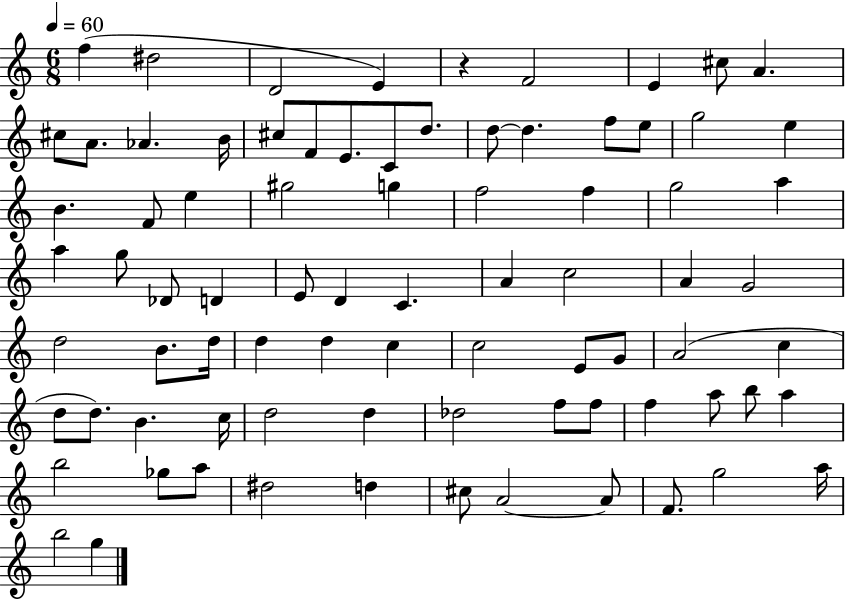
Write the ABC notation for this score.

X:1
T:
M:6/8
L:1/8
Q:1/4=60
K:C
(f2 ^d4 | D4 E2) | z2 F4 | E2 ^c A3 |
^c A3/2 _A3 B/2 | ^c F E3/2 =C d3/2 | d- d3 f e | g4 e2 |
B3 F e2 | ^g4 =g2 | f4 f2 | g4 a2 |
a2 g _D =D2 | E D2 C3 | A2 c4 | A2 G4 |
d4 B3/2 d/2 | d2 d2 c2 | c4 E G | (A4 c2 |
d d3/2) B3 c/2 | d4 d2 | _d4 f f | f2 a b a2 |
b4 _g a | ^d4 =d2 | ^c A4- A | F3/2 g4 a/2 |
b4 g2 |]